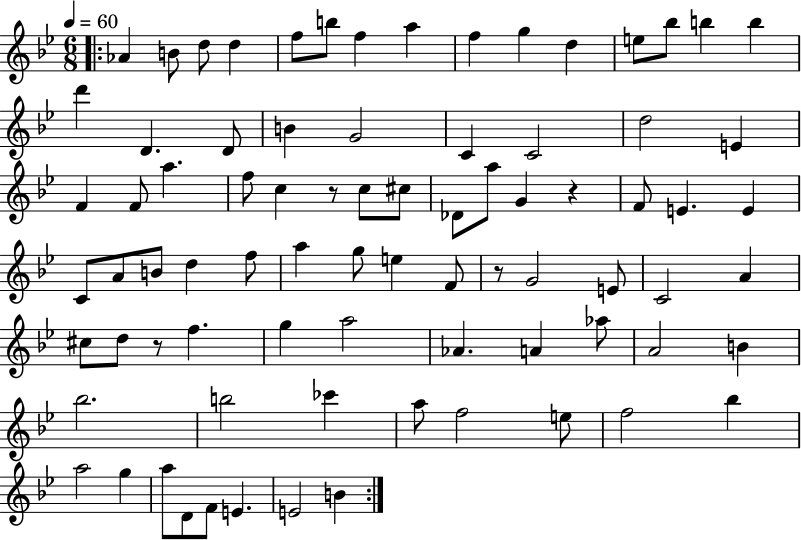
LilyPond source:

{
  \clef treble
  \numericTimeSignature
  \time 6/8
  \key bes \major
  \tempo 4 = 60
  \repeat volta 2 { \bar ".|:" aes'4 b'8 d''8 d''4 | f''8 b''8 f''4 a''4 | f''4 g''4 d''4 | e''8 bes''8 b''4 b''4 | \break d'''4 d'4. d'8 | b'4 g'2 | c'4 c'2 | d''2 e'4 | \break f'4 f'8 a''4. | f''8 c''4 r8 c''8 cis''8 | des'8 a''8 g'4 r4 | f'8 e'4. e'4 | \break c'8 a'8 b'8 d''4 f''8 | a''4 g''8 e''4 f'8 | r8 g'2 e'8 | c'2 a'4 | \break cis''8 d''8 r8 f''4. | g''4 a''2 | aes'4. a'4 aes''8 | a'2 b'4 | \break bes''2. | b''2 ces'''4 | a''8 f''2 e''8 | f''2 bes''4 | \break a''2 g''4 | a''8 d'8 f'8 e'4. | e'2 b'4 | }
}